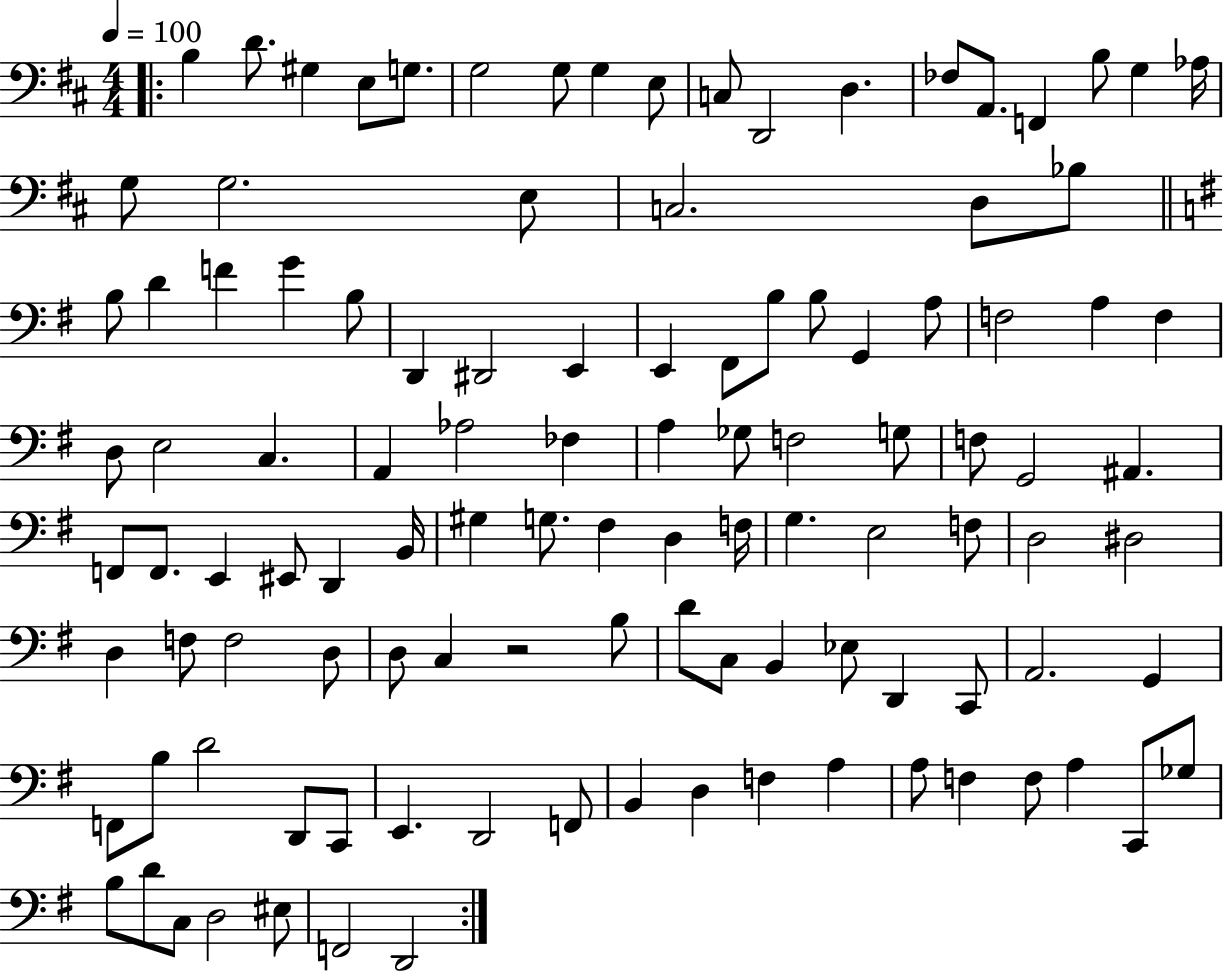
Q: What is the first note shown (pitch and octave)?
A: B3